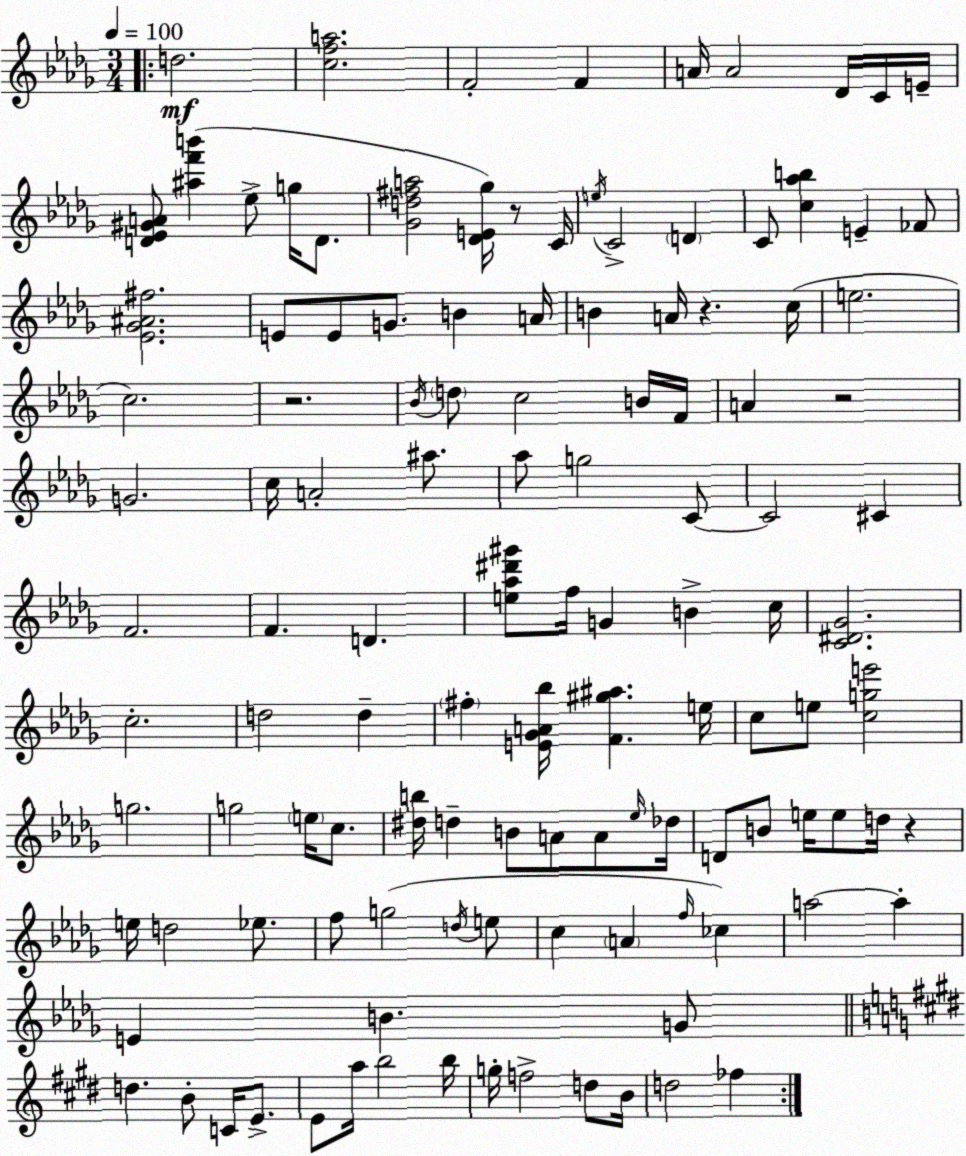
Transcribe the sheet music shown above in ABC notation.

X:1
T:
M:3/4
L:1/8
Q:1/4=100
K:Bbm
|: !mf!=d6 | [cf=a]6 | .F4 F2 | =A/2 =A4 D/2 C/2 !tenuto!=E/2 |
[=DE^G=A] ([^af'=b']2 !accent!e =g/2 =D3/2 | [G=d^f=a]4 [_D=Eg]/2) z C/2 | {/=e/2} !accent!C4 =D2 | C [ca=b]2 !tenuto!=E2 _F |
[EG^A^f]6 | =E =E =G3/2 =B2 =A/2 | =B2 =A/2 z3 (c/2 | =e6 |
c6) | z6 | {/B/2} =d c4 =B/2 F/2 | =A2 z4 |
=G6 | c/2 .=A4 ^a3/2 | a =g4 C- | C4 ^C2 |
F6 | F3 =D3 | [=ea^d'^g'] f/2 =G2 !accent!=B2 c/2 | [C^DG]6 |
.c6 | =d4 !tenuto!=d2 | .^f2 [=EG=Ab]/2 [=F^g^a]3 =e/2 | c =e [c=g=e']4 |
=g6 | =g4 =e/2 c3/2 | [^d=b]/2 !tenuto!=d2 =B =A =A {e/2} _d/2 | =D =B =e/2 =e =d/2 z2 |
=e/2 =d4 _e3/2 | f (=g4 {/=d/2} =e | c2 =A2 {f/2} _c2) | =a4- .=a2 |
=E2 =B3 =G ||
K:E
=d3 .B =C/2 !accent!E3/2 | E a/2 b4 b/2 | .=g/2 !accent!=f4 =d B/2 | =d4 _f2 :|